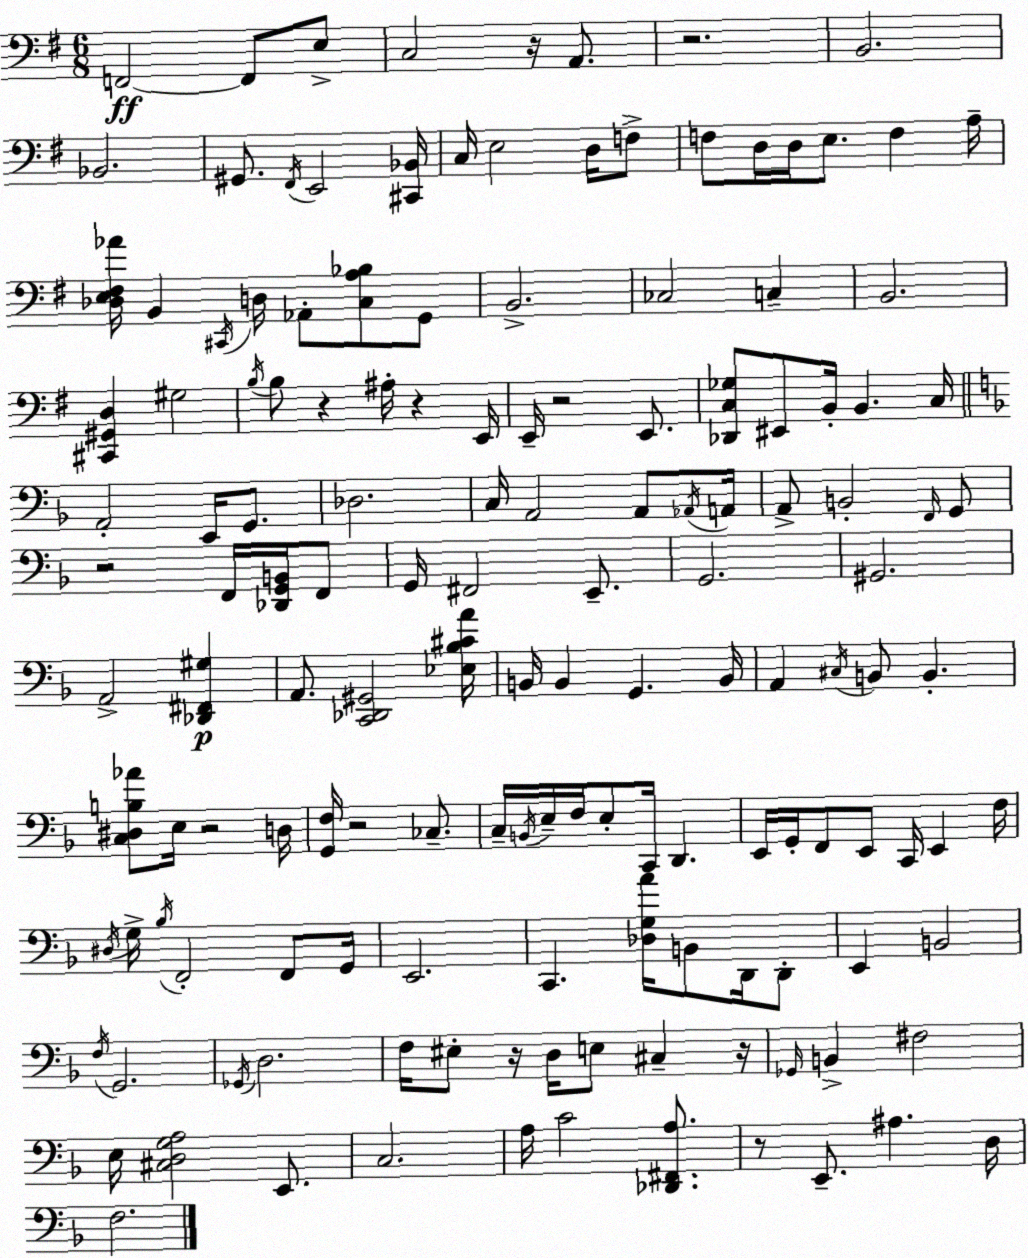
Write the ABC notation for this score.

X:1
T:
M:6/8
L:1/8
K:Em clef=bass
!ff!=F,,4- =F,, !accent!E, | C,4 z/2 A,,3/2 | z6 | B,,6 |
_B,,6 | ^G,,3/2 {/F,,/2} E,,4 [^C,,_B,,]/2 | C,/2 E,4 D,/2 !accent!=F, | =F, D,/2 D,/2 E,3/2 =F,2 !tenuto!A,/2 |
[_D,E,F,_A]/2 B,,2 {/^C,,/2} =D,/2 ._A,, [=C,=A,_B,] G,, | !accent!B,,6 | _C,4 !tenuto!=C,2 | B,,6 |
[^C,,^G,,D,]2 ^G,4 | {/B,/2} B, z2 .^A,/2 z2 E,,/2 | !tenuto!E,,/2 z4 E,,3/2 | [_D,,C,_G,] ^E,, .B,,/2 B,,3 C,/2 ||
K:Dm clef=bass
.A,,4 E,,/2 G,,3/2 | _D,6 | C,/2 A,,4 A,, {/_A,,/2} =A,,/2 | !accent!A,, .=B,,4 {F,,/2} G,, |
z4 F,,/2 [_D,,G,,=B,,]/2 F,, | G,,/2 ^F,,4 !tenuto!E,,3/2 | G,,6 | ^G,,6 |
!accent!A,,4 !p![_D,,^F,,^G,]2 | A,,3/2 [C,,_D,,^G,,]4 [_E,B,^CA]/2 | =B,,/2 =B,,2 G,,3 =B,,/2 | A,,2 {/^C,/2} =B,, .=B,,3 |
[C,^D,=B,_A] E,/2 z4 =D,/2 | [G,,F,]/2 z4 !tenuto!_C,3/2 | !tenuto!C,/2 {/=B,,/2} !tenuto!E,/2 F,/2 .E, C,,/2 D,,3 | E,,/2 .G,,/2 F,, E,, C,,/2 E,,2 F,/2 |
{/^D,/2} !accent!G,/2 {/B,/2} .F,,4 F,, G,,/2 | E,,6 | C,,3 [_D,G,A]/2 =B,, =D,,/2 .=D,, | E,,2 =B,,4 |
{/F,/2} G,,6 | {/_G,,/2} D,6 | F,/2 .^E, z/2 D,/2 =E, !tenuto!^C,2 z/2 | {_G,,/2} !accent!=B,,2 ^F,4 |
E,/2 [^C,D,G,A,]4 E,,3/2 | C,6 | A,/2 C4 [_D,,^F,,A,]3/2 | z !tenuto!E,,3/2 ^A,3 D,/2 |
F,6 |]